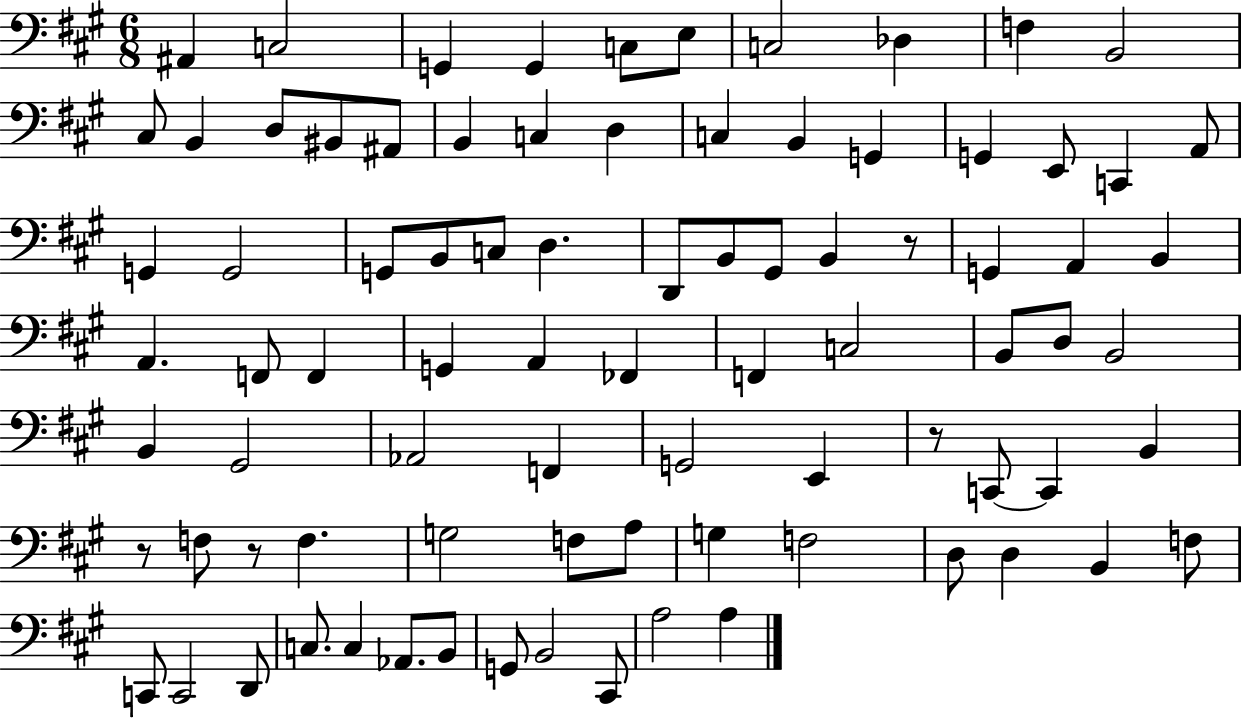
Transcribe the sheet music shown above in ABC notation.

X:1
T:
M:6/8
L:1/8
K:A clef=bass
^A,,2 =C,4 | =G,,2 =G,,2 =C, E, | =C,4 _D,2 | =F,2 B,,4 |
C, B,,2 D, ^B,, ^A,, | B,,2 =C,2 D,2 | =C,2 B,,2 =G,,2 | =G,,2 E,, =C,,2 A,, |
=G,,2 =G,,4 | =G,, B,, =C, D,3 | D,, B,, G,, B,,2 z | =G,,2 A,,2 B,,2 |
A,,3 =F,, =F,,2 | =G,,2 A,,2 _F,,2 | =F,,2 =C,4 | B,, D, B,,4 |
B,,2 G,,4 | _A,,4 =F,,2 | =G,,4 E,,2 | z =C,,- =C,,2 B,,2 |
z =F, z =F,3 | =G,4 =F, A, | =G,2 =F,4 | D, D,2 B,,2 =F, |
=C,, =C,,4 D,, | =C,3/2 =C,2 _A,,3/2 B,, | =G,, B,,4 C,, | A,4 A,2 |]